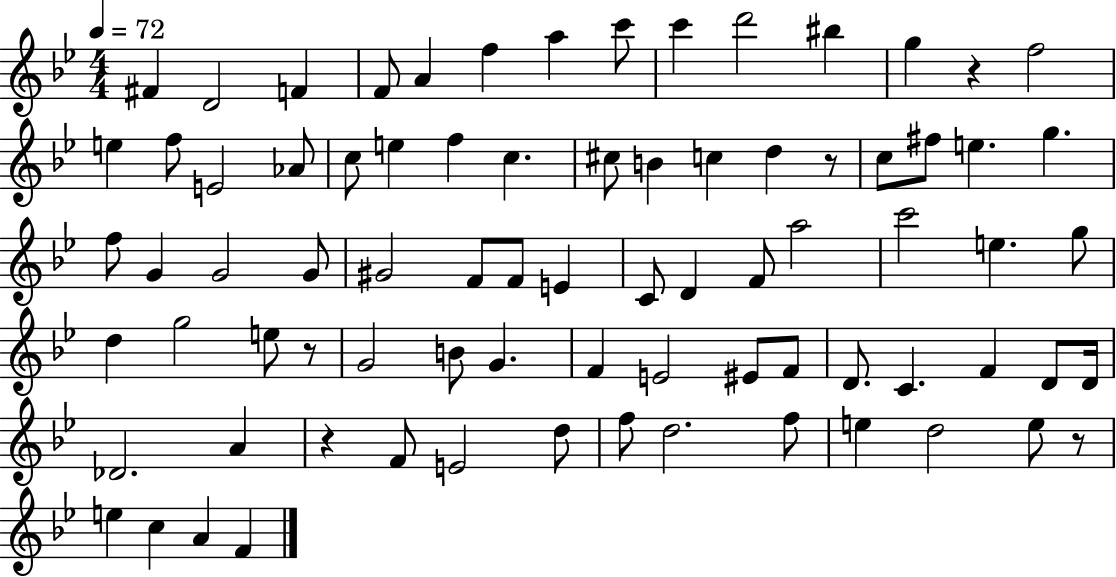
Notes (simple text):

F#4/q D4/h F4/q F4/e A4/q F5/q A5/q C6/e C6/q D6/h B#5/q G5/q R/q F5/h E5/q F5/e E4/h Ab4/e C5/e E5/q F5/q C5/q. C#5/e B4/q C5/q D5/q R/e C5/e F#5/e E5/q. G5/q. F5/e G4/q G4/h G4/e G#4/h F4/e F4/e E4/q C4/e D4/q F4/e A5/h C6/h E5/q. G5/e D5/q G5/h E5/e R/e G4/h B4/e G4/q. F4/q E4/h E#4/e F4/e D4/e. C4/q. F4/q D4/e D4/s Db4/h. A4/q R/q F4/e E4/h D5/e F5/e D5/h. F5/e E5/q D5/h E5/e R/e E5/q C5/q A4/q F4/q